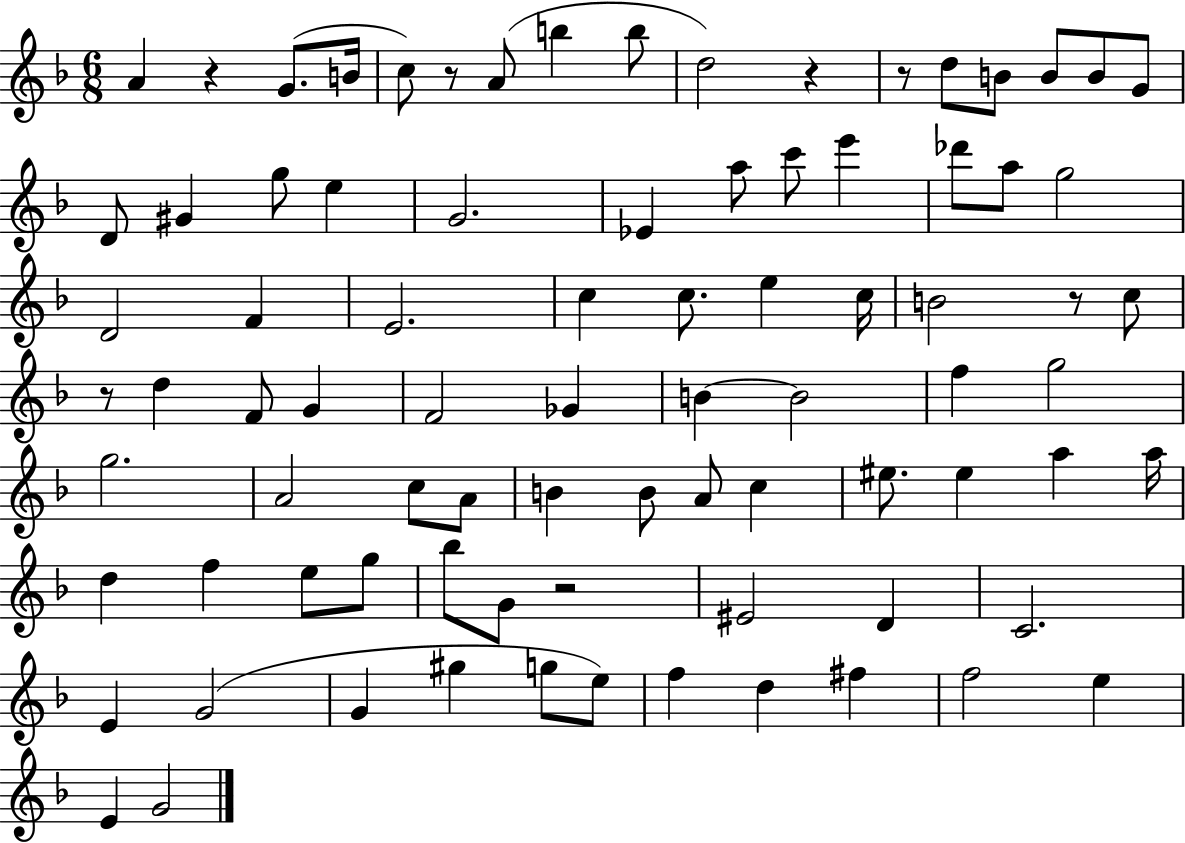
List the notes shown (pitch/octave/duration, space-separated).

A4/q R/q G4/e. B4/s C5/e R/e A4/e B5/q B5/e D5/h R/q R/e D5/e B4/e B4/e B4/e G4/e D4/e G#4/q G5/e E5/q G4/h. Eb4/q A5/e C6/e E6/q Db6/e A5/e G5/h D4/h F4/q E4/h. C5/q C5/e. E5/q C5/s B4/h R/e C5/e R/e D5/q F4/e G4/q F4/h Gb4/q B4/q B4/h F5/q G5/h G5/h. A4/h C5/e A4/e B4/q B4/e A4/e C5/q E#5/e. E#5/q A5/q A5/s D5/q F5/q E5/e G5/e Bb5/e G4/e R/h E#4/h D4/q C4/h. E4/q G4/h G4/q G#5/q G5/e E5/e F5/q D5/q F#5/q F5/h E5/q E4/q G4/h